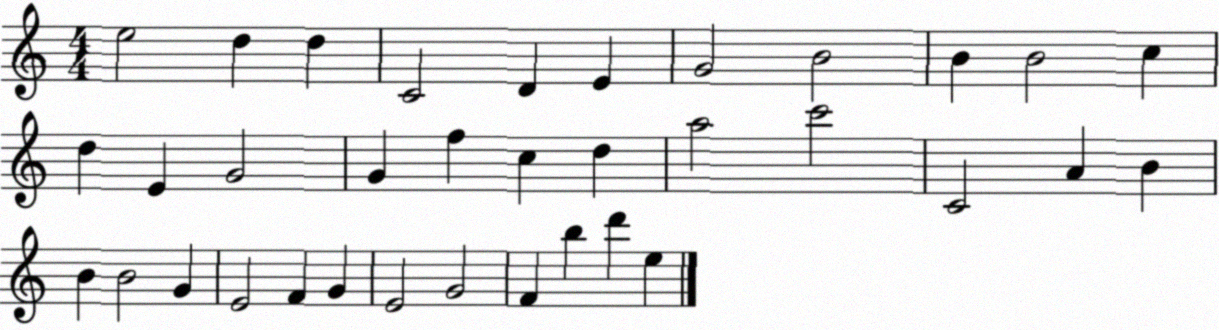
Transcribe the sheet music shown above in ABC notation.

X:1
T:
M:4/4
L:1/8
K:C
e4 d2 d2 | C4 D2 E2 | G4 B4 | B2 B4 c2 |
d2 E2 G4 | G2 f2 c2 d2 | a4 c'4 | C4 A2 B2 |
B2 B4 G2 | E4 F2 G2 | E4 G4 | F2 b2 d'2 e2 |]